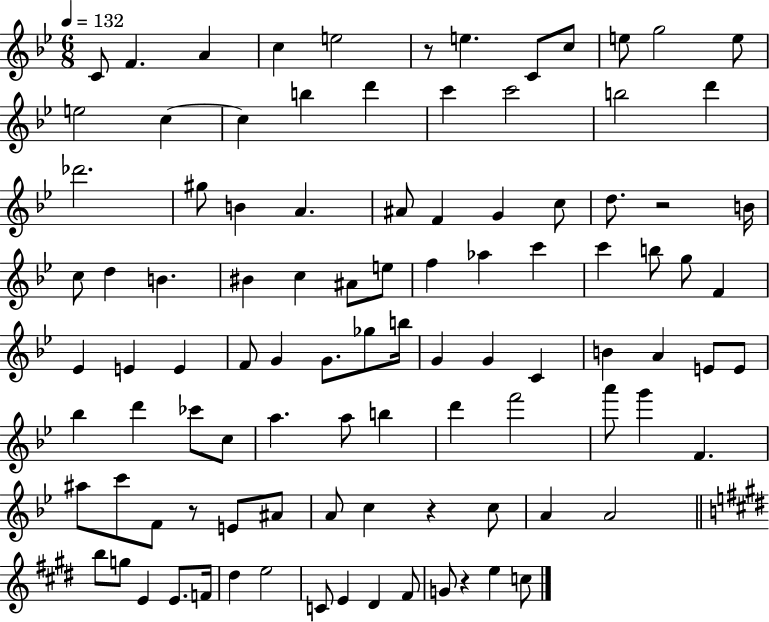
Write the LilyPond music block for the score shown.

{
  \clef treble
  \numericTimeSignature
  \time 6/8
  \key bes \major
  \tempo 4 = 132
  c'8 f'4. a'4 | c''4 e''2 | r8 e''4. c'8 c''8 | e''8 g''2 e''8 | \break e''2 c''4~ | c''4 b''4 d'''4 | c'''4 c'''2 | b''2 d'''4 | \break des'''2. | gis''8 b'4 a'4. | ais'8 f'4 g'4 c''8 | d''8. r2 b'16 | \break c''8 d''4 b'4. | bis'4 c''4 ais'8 e''8 | f''4 aes''4 c'''4 | c'''4 b''8 g''8 f'4 | \break ees'4 e'4 e'4 | f'8 g'4 g'8. ges''8 b''16 | g'4 g'4 c'4 | b'4 a'4 e'8 e'8 | \break bes''4 d'''4 ces'''8 c''8 | a''4. a''8 b''4 | d'''4 f'''2 | a'''8 g'''4 f'4. | \break ais''8 c'''8 f'8 r8 e'8 ais'8 | a'8 c''4 r4 c''8 | a'4 a'2 | \bar "||" \break \key e \major b''8 g''8 e'4 e'8. f'16 | dis''4 e''2 | c'8 e'4 dis'4 fis'8 | g'8 r4 e''4 c''8 | \break \bar "|."
}